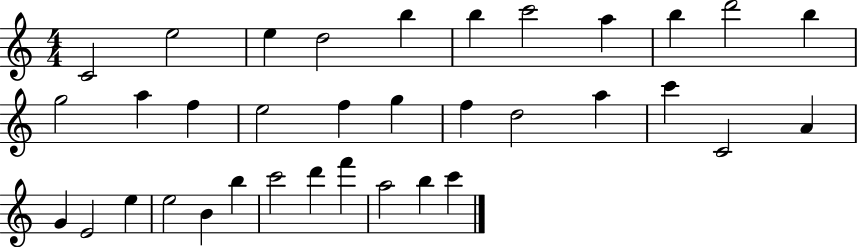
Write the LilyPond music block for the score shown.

{
  \clef treble
  \numericTimeSignature
  \time 4/4
  \key c \major
  c'2 e''2 | e''4 d''2 b''4 | b''4 c'''2 a''4 | b''4 d'''2 b''4 | \break g''2 a''4 f''4 | e''2 f''4 g''4 | f''4 d''2 a''4 | c'''4 c'2 a'4 | \break g'4 e'2 e''4 | e''2 b'4 b''4 | c'''2 d'''4 f'''4 | a''2 b''4 c'''4 | \break \bar "|."
}